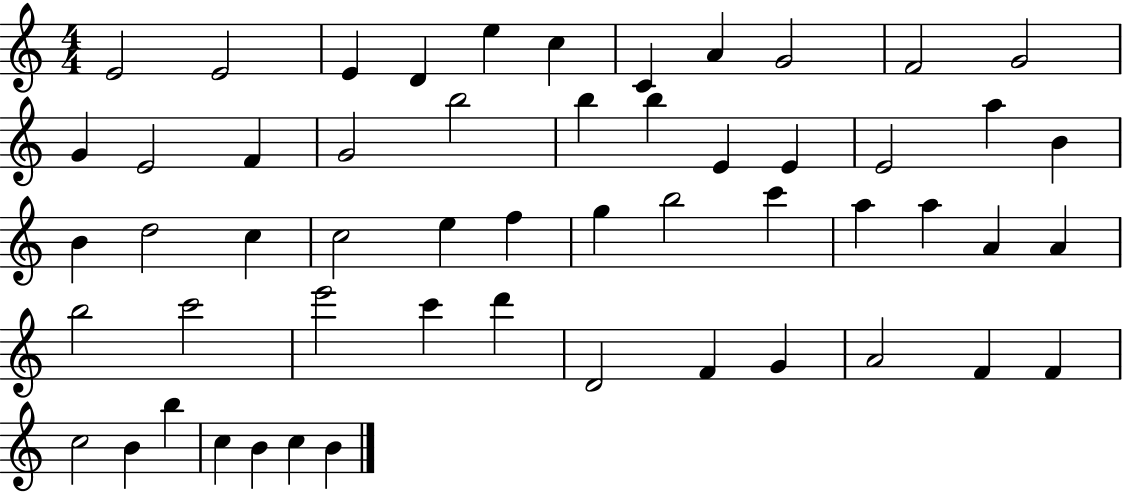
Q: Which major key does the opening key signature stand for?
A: C major